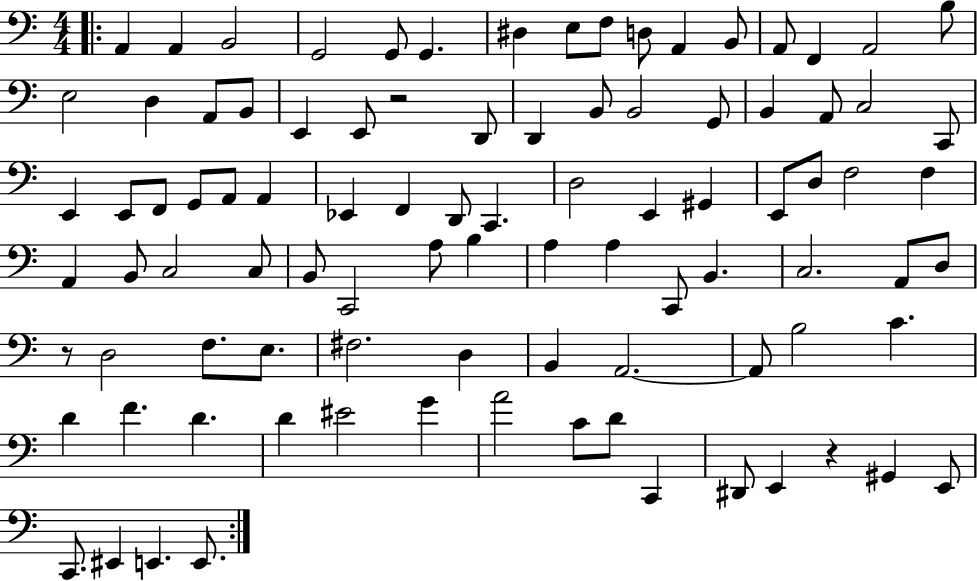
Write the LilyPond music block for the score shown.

{
  \clef bass
  \numericTimeSignature
  \time 4/4
  \key c \major
  \repeat volta 2 { \bar ".|:" a,4 a,4 b,2 | g,2 g,8 g,4. | dis4 e8 f8 d8 a,4 b,8 | a,8 f,4 a,2 b8 | \break e2 d4 a,8 b,8 | e,4 e,8 r2 d,8 | d,4 b,8 b,2 g,8 | b,4 a,8 c2 c,8 | \break e,4 e,8 f,8 g,8 a,8 a,4 | ees,4 f,4 d,8 c,4. | d2 e,4 gis,4 | e,8 d8 f2 f4 | \break a,4 b,8 c2 c8 | b,8 c,2 a8 b4 | a4 a4 c,8 b,4. | c2. a,8 d8 | \break r8 d2 f8. e8. | fis2. d4 | b,4 a,2.~ | a,8 b2 c'4. | \break d'4 f'4. d'4. | d'4 eis'2 g'4 | a'2 c'8 d'8 c,4 | dis,8 e,4 r4 gis,4 e,8 | \break c,8. eis,4 e,4. e,8. | }
}